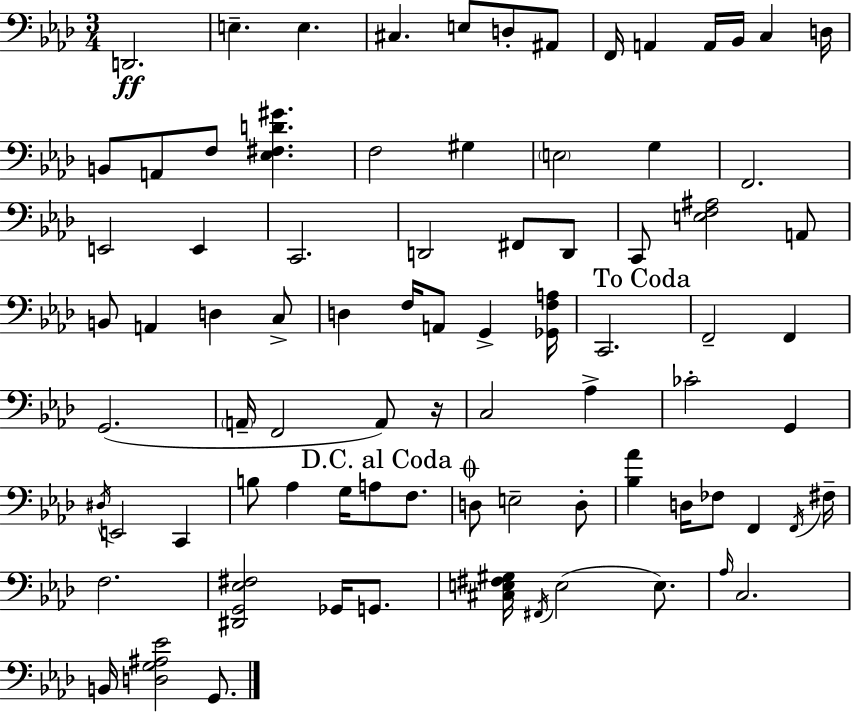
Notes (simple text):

D2/h. E3/q. E3/q. C#3/q. E3/e D3/e A#2/e F2/s A2/q A2/s Bb2/s C3/q D3/s B2/e A2/e F3/e [Eb3,F#3,D4,G#4]/q. F3/h G#3/q E3/h G3/q F2/h. E2/h E2/q C2/h. D2/h F#2/e D2/e C2/e [E3,F3,A#3]/h A2/e B2/e A2/q D3/q C3/e D3/q F3/s A2/e G2/q [Gb2,F3,A3]/s C2/h. F2/h F2/q G2/h. A2/s F2/h A2/e R/s C3/h Ab3/q Cb4/h G2/q {D#3/s} E2/h C2/q B3/e Ab3/q G3/s A3/e F3/e. D3/e E3/h D3/e [Bb3,Ab4]/q D3/s Fb3/e F2/q {F2/s} F#3/s F3/h. [D#2,G2,Eb3,F#3]/h Gb2/s G2/e. [C#3,E3,F#3,G#3]/s {F#2/s} E3/h E3/e. {Ab3/s} C3/h. B2/s [D3,G3,A#3,Eb4]/h G2/e.